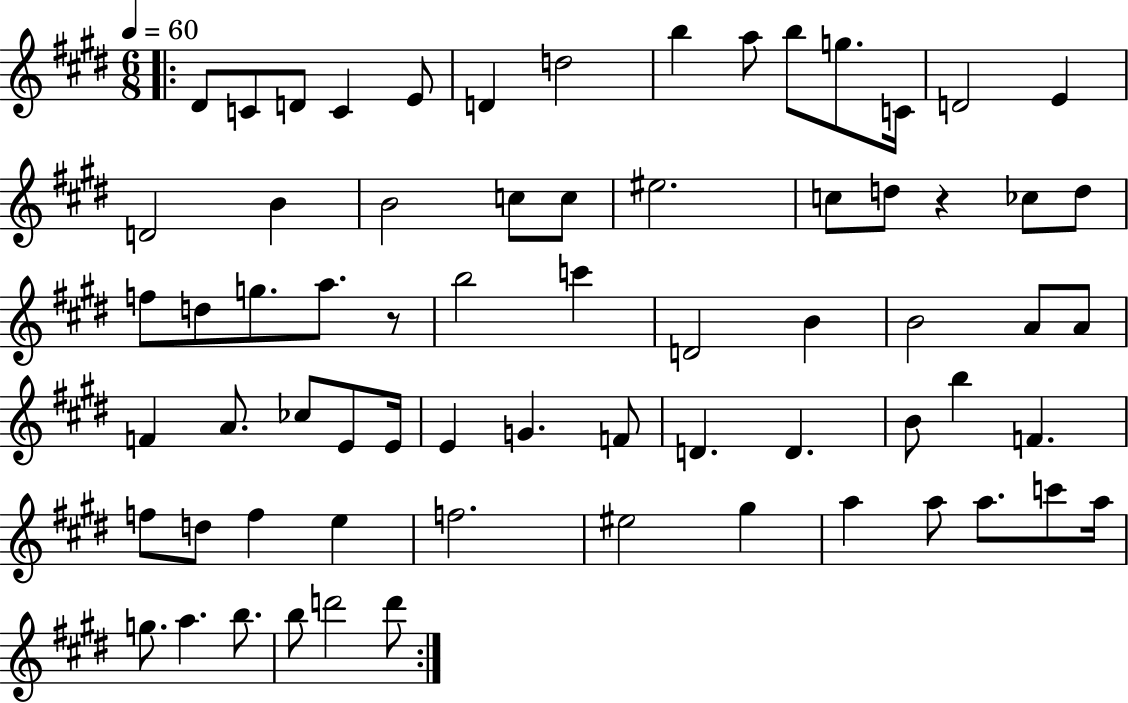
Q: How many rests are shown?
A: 2